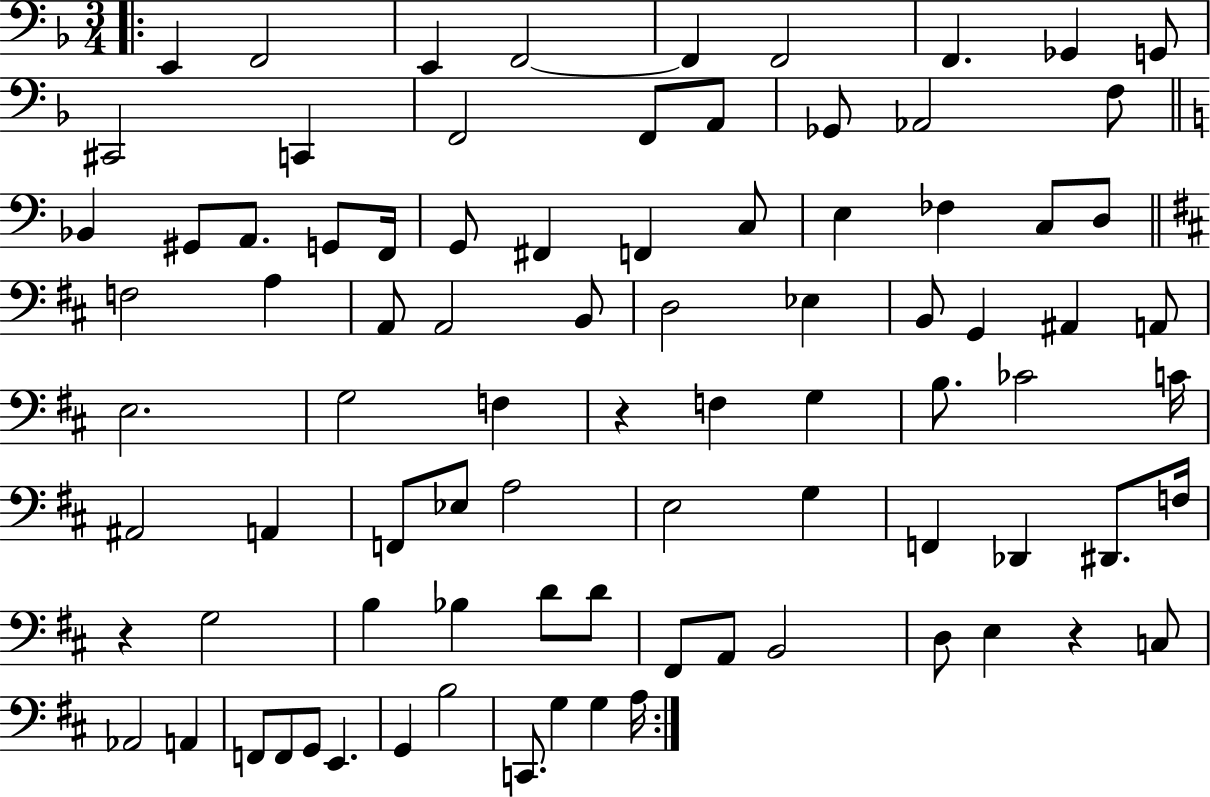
{
  \clef bass
  \numericTimeSignature
  \time 3/4
  \key f \major
  \repeat volta 2 { \bar ".|:" e,4 f,2 | e,4 f,2~ | f,4 f,2 | f,4. ges,4 g,8 | \break cis,2 c,4 | f,2 f,8 a,8 | ges,8 aes,2 f8 | \bar "||" \break \key c \major bes,4 gis,8 a,8. g,8 f,16 | g,8 fis,4 f,4 c8 | e4 fes4 c8 d8 | \bar "||" \break \key b \minor f2 a4 | a,8 a,2 b,8 | d2 ees4 | b,8 g,4 ais,4 a,8 | \break e2. | g2 f4 | r4 f4 g4 | b8. ces'2 c'16 | \break ais,2 a,4 | f,8 ees8 a2 | e2 g4 | f,4 des,4 dis,8. f16 | \break r4 g2 | b4 bes4 d'8 d'8 | fis,8 a,8 b,2 | d8 e4 r4 c8 | \break aes,2 a,4 | f,8 f,8 g,8 e,4. | g,4 b2 | c,8. g4 g4 a16 | \break }
}